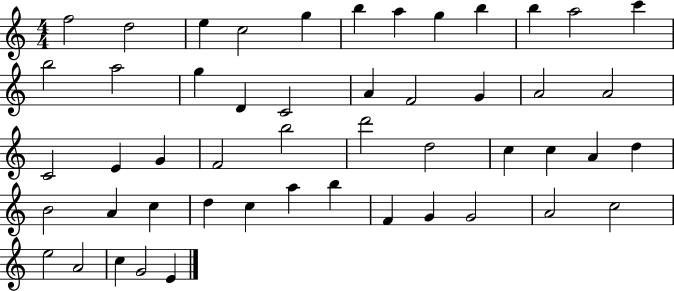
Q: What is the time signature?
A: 4/4